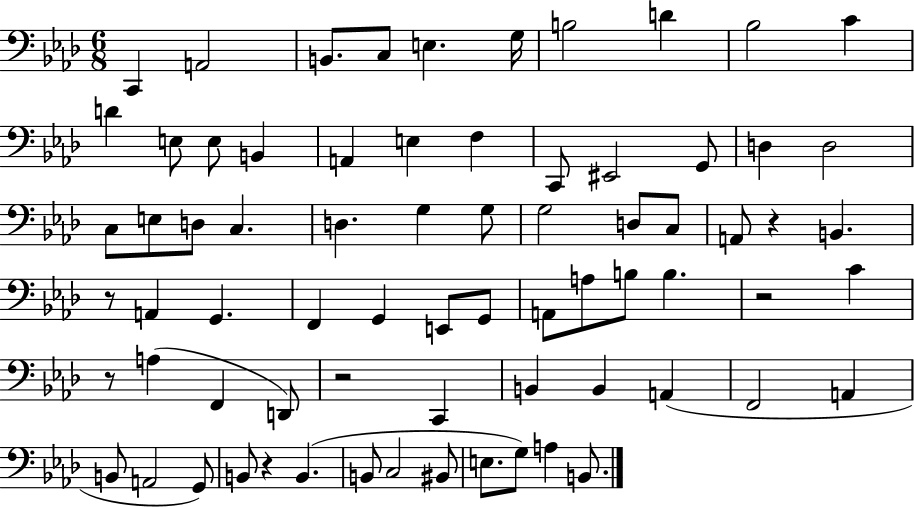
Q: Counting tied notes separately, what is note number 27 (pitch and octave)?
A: D3